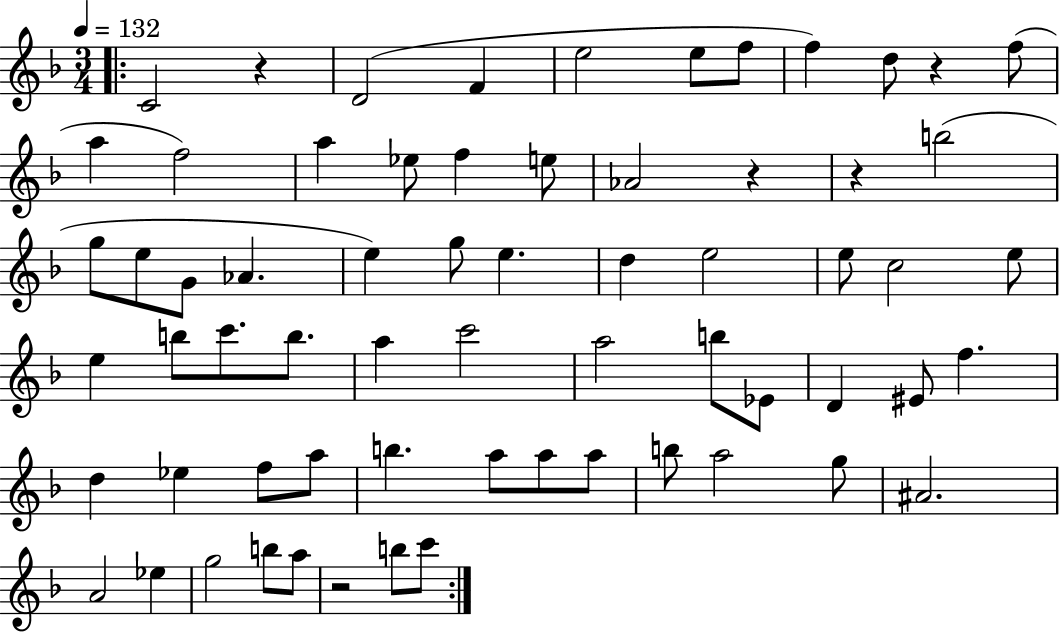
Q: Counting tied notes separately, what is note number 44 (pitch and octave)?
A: F5